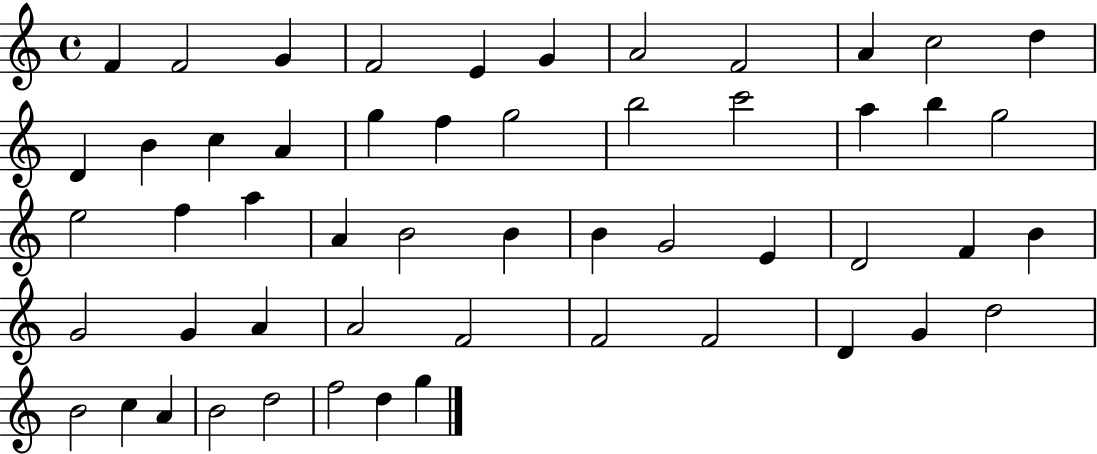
{
  \clef treble
  \time 4/4
  \defaultTimeSignature
  \key c \major
  f'4 f'2 g'4 | f'2 e'4 g'4 | a'2 f'2 | a'4 c''2 d''4 | \break d'4 b'4 c''4 a'4 | g''4 f''4 g''2 | b''2 c'''2 | a''4 b''4 g''2 | \break e''2 f''4 a''4 | a'4 b'2 b'4 | b'4 g'2 e'4 | d'2 f'4 b'4 | \break g'2 g'4 a'4 | a'2 f'2 | f'2 f'2 | d'4 g'4 d''2 | \break b'2 c''4 a'4 | b'2 d''2 | f''2 d''4 g''4 | \bar "|."
}